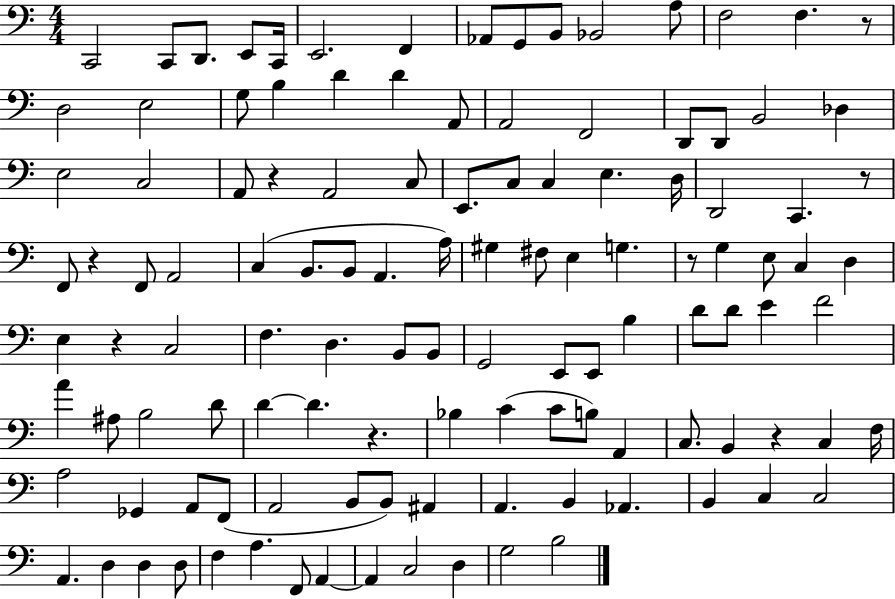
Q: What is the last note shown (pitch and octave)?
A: B3